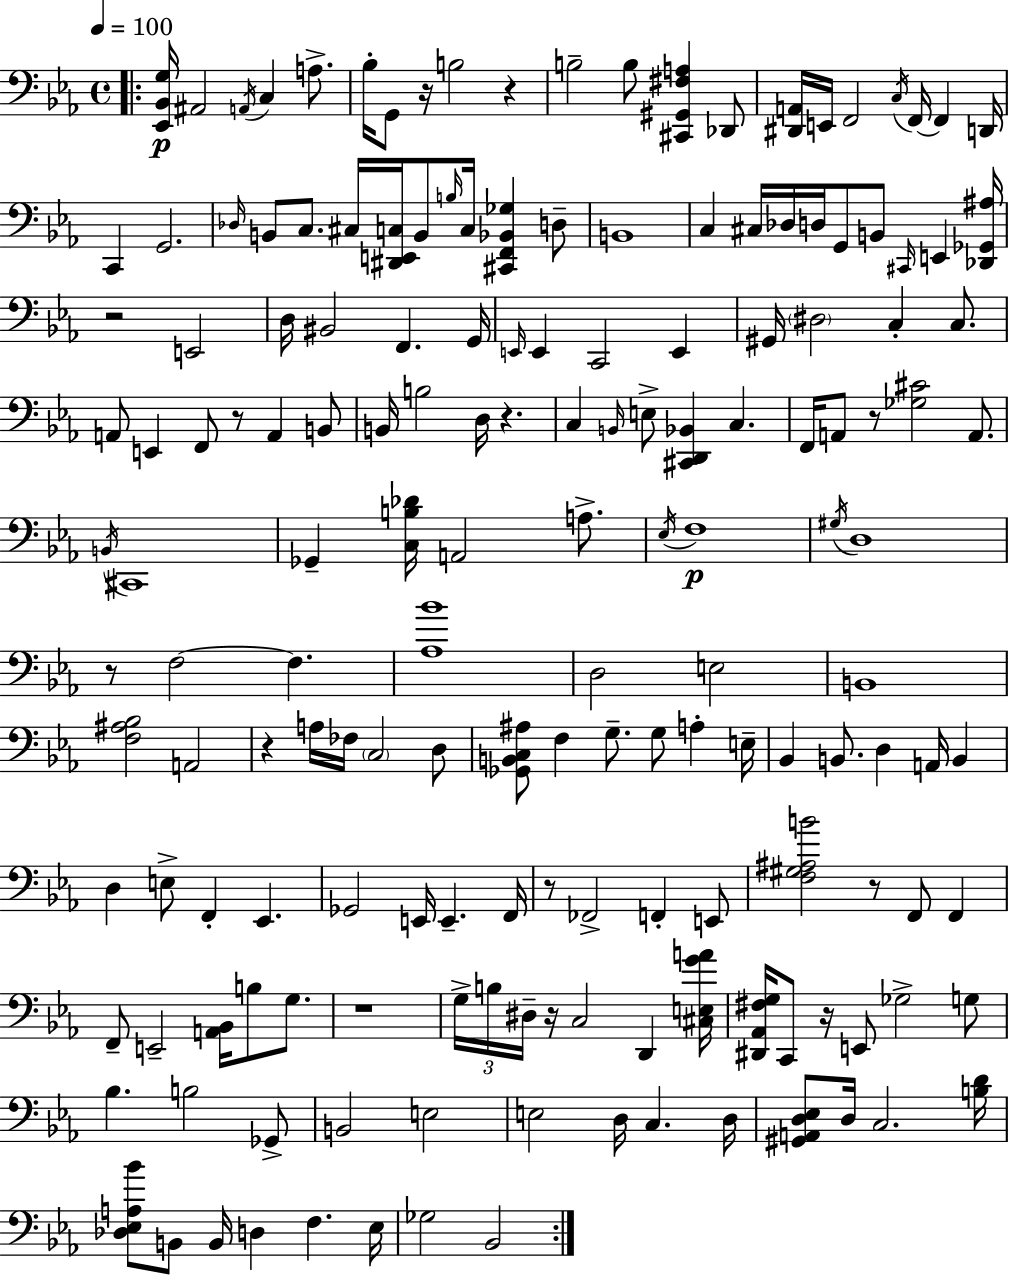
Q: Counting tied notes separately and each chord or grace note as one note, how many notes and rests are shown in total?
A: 168